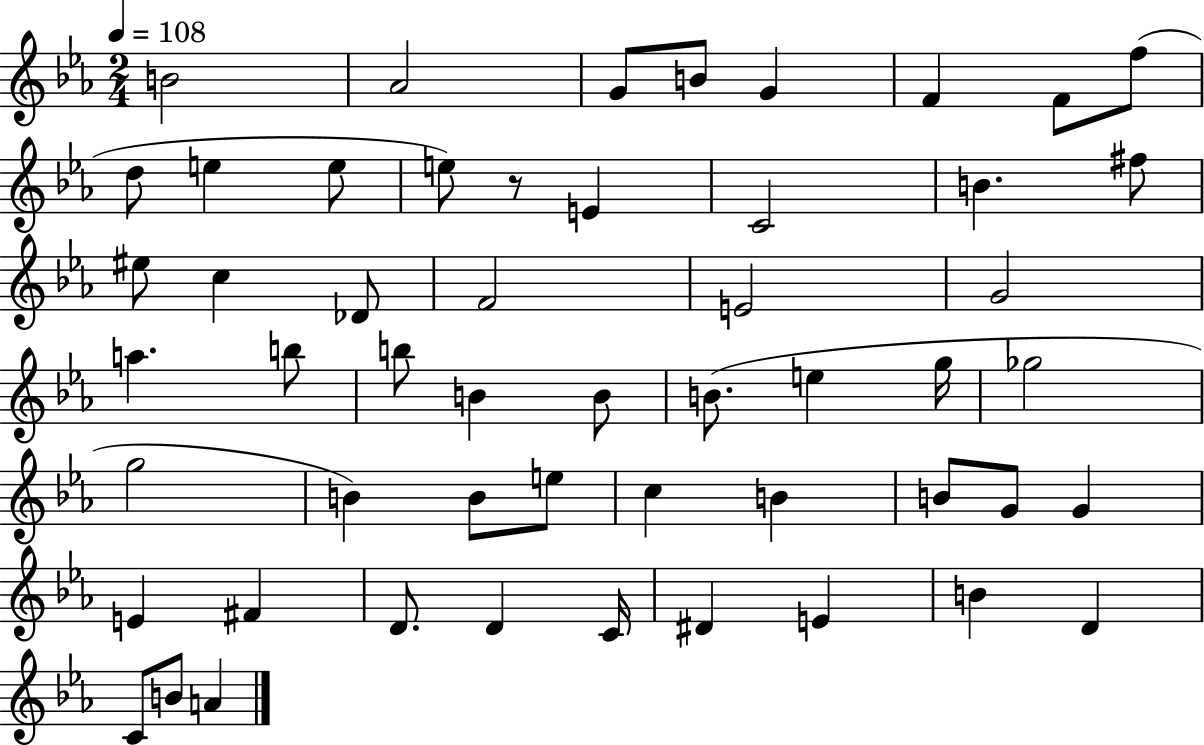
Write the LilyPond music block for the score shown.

{
  \clef treble
  \numericTimeSignature
  \time 2/4
  \key ees \major
  \tempo 4 = 108
  b'2 | aes'2 | g'8 b'8 g'4 | f'4 f'8 f''8( | \break d''8 e''4 e''8 | e''8) r8 e'4 | c'2 | b'4. fis''8 | \break eis''8 c''4 des'8 | f'2 | e'2 | g'2 | \break a''4. b''8 | b''8 b'4 b'8 | b'8.( e''4 g''16 | ges''2 | \break g''2 | b'4) b'8 e''8 | c''4 b'4 | b'8 g'8 g'4 | \break e'4 fis'4 | d'8. d'4 c'16 | dis'4 e'4 | b'4 d'4 | \break c'8 b'8 a'4 | \bar "|."
}